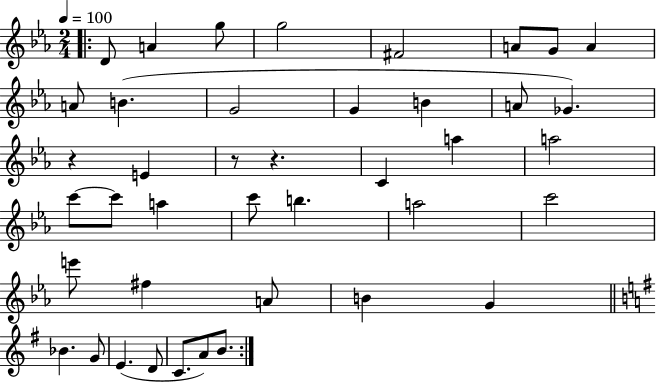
D4/e A4/q G5/e G5/h F#4/h A4/e G4/e A4/q A4/e B4/q. G4/h G4/q B4/q A4/e Gb4/q. R/q E4/q R/e R/q. C4/q A5/q A5/h C6/e C6/e A5/q C6/e B5/q. A5/h C6/h E6/e F#5/q A4/e B4/q G4/q Bb4/q. G4/e E4/q. D4/e C4/e. A4/e B4/e.